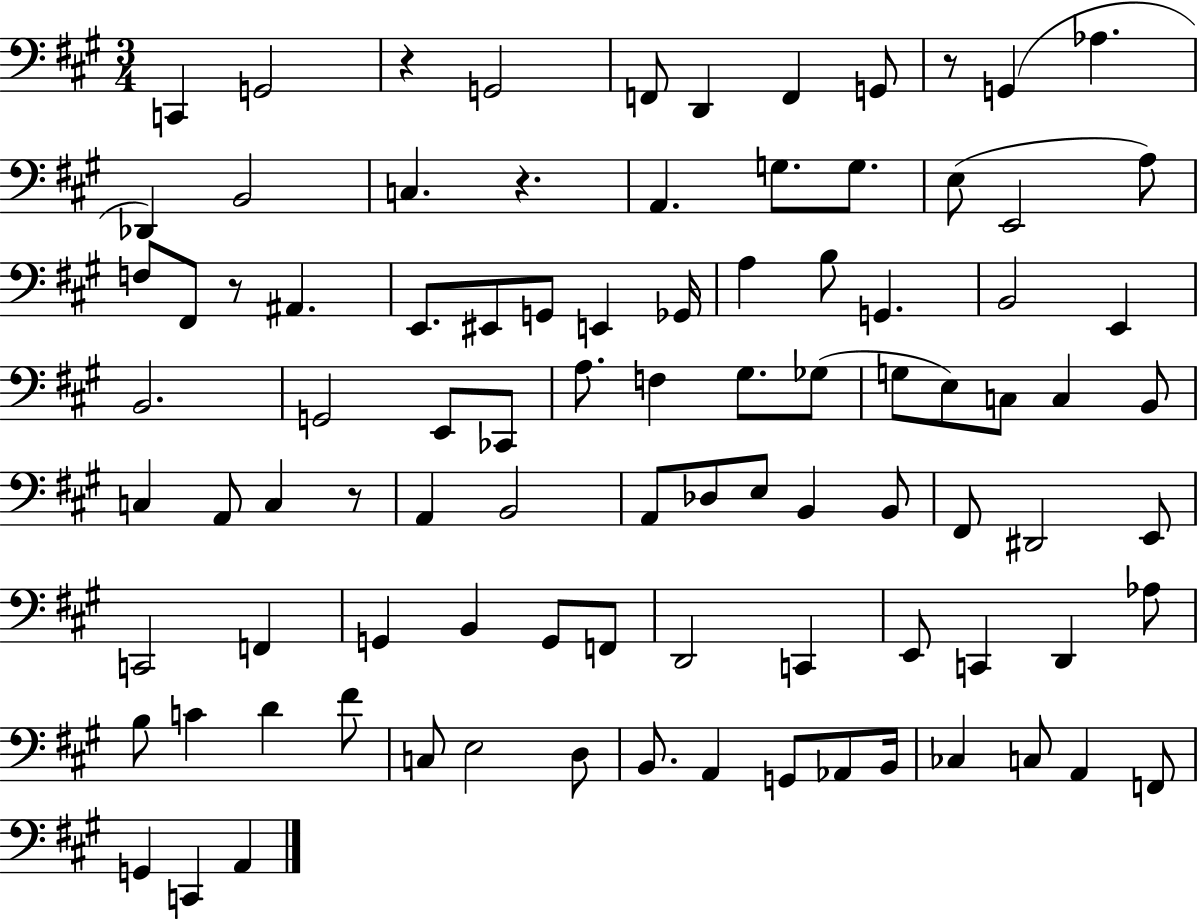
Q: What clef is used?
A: bass